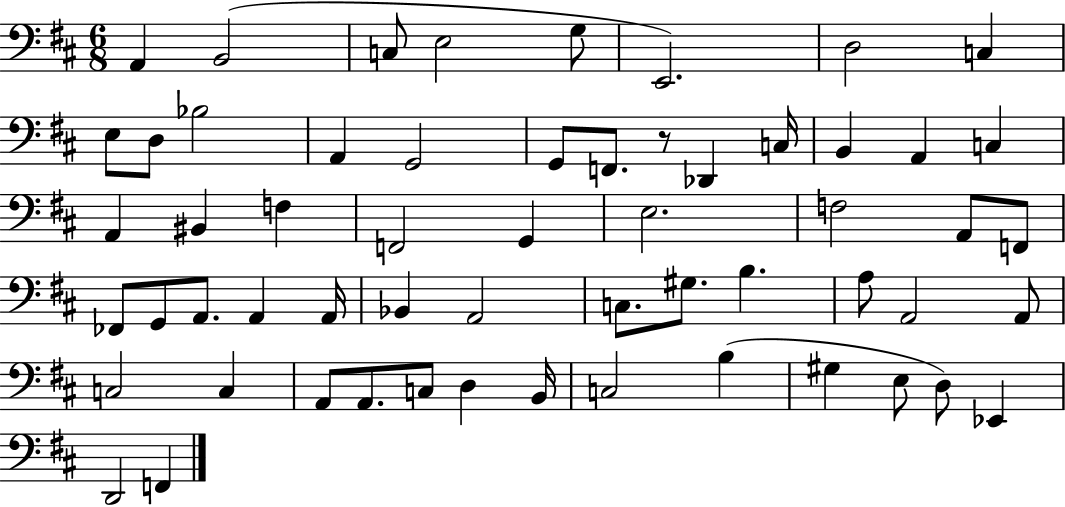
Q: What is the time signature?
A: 6/8